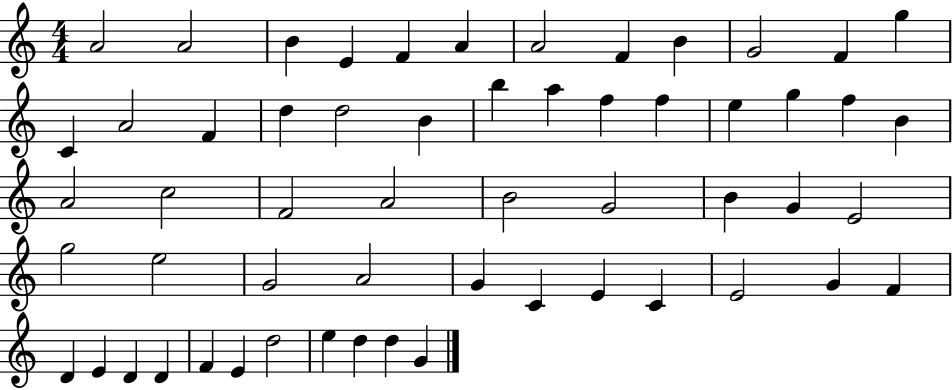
X:1
T:
M:4/4
L:1/8
K:C
A4 A4 | B2 E2 F2 A2 | A4 F2 B2 | G4 F2 g2 |
C2 A4 F2 | d2 d4 B2 | b2 a2 f2 f2 | e2 g2 f2 B2 |
A4 c4 | F4 A4 | B4 G4 | B2 G2 E4 |
g4 e4 | G4 A4 | G2 C2 E2 C2 | E4 G2 F2 |
D2 E2 D2 D2 | F2 E2 d4 | e2 d2 d2 G2 |]